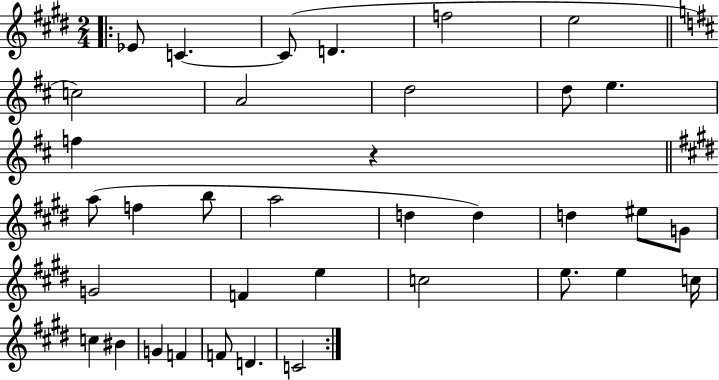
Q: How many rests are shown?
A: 1